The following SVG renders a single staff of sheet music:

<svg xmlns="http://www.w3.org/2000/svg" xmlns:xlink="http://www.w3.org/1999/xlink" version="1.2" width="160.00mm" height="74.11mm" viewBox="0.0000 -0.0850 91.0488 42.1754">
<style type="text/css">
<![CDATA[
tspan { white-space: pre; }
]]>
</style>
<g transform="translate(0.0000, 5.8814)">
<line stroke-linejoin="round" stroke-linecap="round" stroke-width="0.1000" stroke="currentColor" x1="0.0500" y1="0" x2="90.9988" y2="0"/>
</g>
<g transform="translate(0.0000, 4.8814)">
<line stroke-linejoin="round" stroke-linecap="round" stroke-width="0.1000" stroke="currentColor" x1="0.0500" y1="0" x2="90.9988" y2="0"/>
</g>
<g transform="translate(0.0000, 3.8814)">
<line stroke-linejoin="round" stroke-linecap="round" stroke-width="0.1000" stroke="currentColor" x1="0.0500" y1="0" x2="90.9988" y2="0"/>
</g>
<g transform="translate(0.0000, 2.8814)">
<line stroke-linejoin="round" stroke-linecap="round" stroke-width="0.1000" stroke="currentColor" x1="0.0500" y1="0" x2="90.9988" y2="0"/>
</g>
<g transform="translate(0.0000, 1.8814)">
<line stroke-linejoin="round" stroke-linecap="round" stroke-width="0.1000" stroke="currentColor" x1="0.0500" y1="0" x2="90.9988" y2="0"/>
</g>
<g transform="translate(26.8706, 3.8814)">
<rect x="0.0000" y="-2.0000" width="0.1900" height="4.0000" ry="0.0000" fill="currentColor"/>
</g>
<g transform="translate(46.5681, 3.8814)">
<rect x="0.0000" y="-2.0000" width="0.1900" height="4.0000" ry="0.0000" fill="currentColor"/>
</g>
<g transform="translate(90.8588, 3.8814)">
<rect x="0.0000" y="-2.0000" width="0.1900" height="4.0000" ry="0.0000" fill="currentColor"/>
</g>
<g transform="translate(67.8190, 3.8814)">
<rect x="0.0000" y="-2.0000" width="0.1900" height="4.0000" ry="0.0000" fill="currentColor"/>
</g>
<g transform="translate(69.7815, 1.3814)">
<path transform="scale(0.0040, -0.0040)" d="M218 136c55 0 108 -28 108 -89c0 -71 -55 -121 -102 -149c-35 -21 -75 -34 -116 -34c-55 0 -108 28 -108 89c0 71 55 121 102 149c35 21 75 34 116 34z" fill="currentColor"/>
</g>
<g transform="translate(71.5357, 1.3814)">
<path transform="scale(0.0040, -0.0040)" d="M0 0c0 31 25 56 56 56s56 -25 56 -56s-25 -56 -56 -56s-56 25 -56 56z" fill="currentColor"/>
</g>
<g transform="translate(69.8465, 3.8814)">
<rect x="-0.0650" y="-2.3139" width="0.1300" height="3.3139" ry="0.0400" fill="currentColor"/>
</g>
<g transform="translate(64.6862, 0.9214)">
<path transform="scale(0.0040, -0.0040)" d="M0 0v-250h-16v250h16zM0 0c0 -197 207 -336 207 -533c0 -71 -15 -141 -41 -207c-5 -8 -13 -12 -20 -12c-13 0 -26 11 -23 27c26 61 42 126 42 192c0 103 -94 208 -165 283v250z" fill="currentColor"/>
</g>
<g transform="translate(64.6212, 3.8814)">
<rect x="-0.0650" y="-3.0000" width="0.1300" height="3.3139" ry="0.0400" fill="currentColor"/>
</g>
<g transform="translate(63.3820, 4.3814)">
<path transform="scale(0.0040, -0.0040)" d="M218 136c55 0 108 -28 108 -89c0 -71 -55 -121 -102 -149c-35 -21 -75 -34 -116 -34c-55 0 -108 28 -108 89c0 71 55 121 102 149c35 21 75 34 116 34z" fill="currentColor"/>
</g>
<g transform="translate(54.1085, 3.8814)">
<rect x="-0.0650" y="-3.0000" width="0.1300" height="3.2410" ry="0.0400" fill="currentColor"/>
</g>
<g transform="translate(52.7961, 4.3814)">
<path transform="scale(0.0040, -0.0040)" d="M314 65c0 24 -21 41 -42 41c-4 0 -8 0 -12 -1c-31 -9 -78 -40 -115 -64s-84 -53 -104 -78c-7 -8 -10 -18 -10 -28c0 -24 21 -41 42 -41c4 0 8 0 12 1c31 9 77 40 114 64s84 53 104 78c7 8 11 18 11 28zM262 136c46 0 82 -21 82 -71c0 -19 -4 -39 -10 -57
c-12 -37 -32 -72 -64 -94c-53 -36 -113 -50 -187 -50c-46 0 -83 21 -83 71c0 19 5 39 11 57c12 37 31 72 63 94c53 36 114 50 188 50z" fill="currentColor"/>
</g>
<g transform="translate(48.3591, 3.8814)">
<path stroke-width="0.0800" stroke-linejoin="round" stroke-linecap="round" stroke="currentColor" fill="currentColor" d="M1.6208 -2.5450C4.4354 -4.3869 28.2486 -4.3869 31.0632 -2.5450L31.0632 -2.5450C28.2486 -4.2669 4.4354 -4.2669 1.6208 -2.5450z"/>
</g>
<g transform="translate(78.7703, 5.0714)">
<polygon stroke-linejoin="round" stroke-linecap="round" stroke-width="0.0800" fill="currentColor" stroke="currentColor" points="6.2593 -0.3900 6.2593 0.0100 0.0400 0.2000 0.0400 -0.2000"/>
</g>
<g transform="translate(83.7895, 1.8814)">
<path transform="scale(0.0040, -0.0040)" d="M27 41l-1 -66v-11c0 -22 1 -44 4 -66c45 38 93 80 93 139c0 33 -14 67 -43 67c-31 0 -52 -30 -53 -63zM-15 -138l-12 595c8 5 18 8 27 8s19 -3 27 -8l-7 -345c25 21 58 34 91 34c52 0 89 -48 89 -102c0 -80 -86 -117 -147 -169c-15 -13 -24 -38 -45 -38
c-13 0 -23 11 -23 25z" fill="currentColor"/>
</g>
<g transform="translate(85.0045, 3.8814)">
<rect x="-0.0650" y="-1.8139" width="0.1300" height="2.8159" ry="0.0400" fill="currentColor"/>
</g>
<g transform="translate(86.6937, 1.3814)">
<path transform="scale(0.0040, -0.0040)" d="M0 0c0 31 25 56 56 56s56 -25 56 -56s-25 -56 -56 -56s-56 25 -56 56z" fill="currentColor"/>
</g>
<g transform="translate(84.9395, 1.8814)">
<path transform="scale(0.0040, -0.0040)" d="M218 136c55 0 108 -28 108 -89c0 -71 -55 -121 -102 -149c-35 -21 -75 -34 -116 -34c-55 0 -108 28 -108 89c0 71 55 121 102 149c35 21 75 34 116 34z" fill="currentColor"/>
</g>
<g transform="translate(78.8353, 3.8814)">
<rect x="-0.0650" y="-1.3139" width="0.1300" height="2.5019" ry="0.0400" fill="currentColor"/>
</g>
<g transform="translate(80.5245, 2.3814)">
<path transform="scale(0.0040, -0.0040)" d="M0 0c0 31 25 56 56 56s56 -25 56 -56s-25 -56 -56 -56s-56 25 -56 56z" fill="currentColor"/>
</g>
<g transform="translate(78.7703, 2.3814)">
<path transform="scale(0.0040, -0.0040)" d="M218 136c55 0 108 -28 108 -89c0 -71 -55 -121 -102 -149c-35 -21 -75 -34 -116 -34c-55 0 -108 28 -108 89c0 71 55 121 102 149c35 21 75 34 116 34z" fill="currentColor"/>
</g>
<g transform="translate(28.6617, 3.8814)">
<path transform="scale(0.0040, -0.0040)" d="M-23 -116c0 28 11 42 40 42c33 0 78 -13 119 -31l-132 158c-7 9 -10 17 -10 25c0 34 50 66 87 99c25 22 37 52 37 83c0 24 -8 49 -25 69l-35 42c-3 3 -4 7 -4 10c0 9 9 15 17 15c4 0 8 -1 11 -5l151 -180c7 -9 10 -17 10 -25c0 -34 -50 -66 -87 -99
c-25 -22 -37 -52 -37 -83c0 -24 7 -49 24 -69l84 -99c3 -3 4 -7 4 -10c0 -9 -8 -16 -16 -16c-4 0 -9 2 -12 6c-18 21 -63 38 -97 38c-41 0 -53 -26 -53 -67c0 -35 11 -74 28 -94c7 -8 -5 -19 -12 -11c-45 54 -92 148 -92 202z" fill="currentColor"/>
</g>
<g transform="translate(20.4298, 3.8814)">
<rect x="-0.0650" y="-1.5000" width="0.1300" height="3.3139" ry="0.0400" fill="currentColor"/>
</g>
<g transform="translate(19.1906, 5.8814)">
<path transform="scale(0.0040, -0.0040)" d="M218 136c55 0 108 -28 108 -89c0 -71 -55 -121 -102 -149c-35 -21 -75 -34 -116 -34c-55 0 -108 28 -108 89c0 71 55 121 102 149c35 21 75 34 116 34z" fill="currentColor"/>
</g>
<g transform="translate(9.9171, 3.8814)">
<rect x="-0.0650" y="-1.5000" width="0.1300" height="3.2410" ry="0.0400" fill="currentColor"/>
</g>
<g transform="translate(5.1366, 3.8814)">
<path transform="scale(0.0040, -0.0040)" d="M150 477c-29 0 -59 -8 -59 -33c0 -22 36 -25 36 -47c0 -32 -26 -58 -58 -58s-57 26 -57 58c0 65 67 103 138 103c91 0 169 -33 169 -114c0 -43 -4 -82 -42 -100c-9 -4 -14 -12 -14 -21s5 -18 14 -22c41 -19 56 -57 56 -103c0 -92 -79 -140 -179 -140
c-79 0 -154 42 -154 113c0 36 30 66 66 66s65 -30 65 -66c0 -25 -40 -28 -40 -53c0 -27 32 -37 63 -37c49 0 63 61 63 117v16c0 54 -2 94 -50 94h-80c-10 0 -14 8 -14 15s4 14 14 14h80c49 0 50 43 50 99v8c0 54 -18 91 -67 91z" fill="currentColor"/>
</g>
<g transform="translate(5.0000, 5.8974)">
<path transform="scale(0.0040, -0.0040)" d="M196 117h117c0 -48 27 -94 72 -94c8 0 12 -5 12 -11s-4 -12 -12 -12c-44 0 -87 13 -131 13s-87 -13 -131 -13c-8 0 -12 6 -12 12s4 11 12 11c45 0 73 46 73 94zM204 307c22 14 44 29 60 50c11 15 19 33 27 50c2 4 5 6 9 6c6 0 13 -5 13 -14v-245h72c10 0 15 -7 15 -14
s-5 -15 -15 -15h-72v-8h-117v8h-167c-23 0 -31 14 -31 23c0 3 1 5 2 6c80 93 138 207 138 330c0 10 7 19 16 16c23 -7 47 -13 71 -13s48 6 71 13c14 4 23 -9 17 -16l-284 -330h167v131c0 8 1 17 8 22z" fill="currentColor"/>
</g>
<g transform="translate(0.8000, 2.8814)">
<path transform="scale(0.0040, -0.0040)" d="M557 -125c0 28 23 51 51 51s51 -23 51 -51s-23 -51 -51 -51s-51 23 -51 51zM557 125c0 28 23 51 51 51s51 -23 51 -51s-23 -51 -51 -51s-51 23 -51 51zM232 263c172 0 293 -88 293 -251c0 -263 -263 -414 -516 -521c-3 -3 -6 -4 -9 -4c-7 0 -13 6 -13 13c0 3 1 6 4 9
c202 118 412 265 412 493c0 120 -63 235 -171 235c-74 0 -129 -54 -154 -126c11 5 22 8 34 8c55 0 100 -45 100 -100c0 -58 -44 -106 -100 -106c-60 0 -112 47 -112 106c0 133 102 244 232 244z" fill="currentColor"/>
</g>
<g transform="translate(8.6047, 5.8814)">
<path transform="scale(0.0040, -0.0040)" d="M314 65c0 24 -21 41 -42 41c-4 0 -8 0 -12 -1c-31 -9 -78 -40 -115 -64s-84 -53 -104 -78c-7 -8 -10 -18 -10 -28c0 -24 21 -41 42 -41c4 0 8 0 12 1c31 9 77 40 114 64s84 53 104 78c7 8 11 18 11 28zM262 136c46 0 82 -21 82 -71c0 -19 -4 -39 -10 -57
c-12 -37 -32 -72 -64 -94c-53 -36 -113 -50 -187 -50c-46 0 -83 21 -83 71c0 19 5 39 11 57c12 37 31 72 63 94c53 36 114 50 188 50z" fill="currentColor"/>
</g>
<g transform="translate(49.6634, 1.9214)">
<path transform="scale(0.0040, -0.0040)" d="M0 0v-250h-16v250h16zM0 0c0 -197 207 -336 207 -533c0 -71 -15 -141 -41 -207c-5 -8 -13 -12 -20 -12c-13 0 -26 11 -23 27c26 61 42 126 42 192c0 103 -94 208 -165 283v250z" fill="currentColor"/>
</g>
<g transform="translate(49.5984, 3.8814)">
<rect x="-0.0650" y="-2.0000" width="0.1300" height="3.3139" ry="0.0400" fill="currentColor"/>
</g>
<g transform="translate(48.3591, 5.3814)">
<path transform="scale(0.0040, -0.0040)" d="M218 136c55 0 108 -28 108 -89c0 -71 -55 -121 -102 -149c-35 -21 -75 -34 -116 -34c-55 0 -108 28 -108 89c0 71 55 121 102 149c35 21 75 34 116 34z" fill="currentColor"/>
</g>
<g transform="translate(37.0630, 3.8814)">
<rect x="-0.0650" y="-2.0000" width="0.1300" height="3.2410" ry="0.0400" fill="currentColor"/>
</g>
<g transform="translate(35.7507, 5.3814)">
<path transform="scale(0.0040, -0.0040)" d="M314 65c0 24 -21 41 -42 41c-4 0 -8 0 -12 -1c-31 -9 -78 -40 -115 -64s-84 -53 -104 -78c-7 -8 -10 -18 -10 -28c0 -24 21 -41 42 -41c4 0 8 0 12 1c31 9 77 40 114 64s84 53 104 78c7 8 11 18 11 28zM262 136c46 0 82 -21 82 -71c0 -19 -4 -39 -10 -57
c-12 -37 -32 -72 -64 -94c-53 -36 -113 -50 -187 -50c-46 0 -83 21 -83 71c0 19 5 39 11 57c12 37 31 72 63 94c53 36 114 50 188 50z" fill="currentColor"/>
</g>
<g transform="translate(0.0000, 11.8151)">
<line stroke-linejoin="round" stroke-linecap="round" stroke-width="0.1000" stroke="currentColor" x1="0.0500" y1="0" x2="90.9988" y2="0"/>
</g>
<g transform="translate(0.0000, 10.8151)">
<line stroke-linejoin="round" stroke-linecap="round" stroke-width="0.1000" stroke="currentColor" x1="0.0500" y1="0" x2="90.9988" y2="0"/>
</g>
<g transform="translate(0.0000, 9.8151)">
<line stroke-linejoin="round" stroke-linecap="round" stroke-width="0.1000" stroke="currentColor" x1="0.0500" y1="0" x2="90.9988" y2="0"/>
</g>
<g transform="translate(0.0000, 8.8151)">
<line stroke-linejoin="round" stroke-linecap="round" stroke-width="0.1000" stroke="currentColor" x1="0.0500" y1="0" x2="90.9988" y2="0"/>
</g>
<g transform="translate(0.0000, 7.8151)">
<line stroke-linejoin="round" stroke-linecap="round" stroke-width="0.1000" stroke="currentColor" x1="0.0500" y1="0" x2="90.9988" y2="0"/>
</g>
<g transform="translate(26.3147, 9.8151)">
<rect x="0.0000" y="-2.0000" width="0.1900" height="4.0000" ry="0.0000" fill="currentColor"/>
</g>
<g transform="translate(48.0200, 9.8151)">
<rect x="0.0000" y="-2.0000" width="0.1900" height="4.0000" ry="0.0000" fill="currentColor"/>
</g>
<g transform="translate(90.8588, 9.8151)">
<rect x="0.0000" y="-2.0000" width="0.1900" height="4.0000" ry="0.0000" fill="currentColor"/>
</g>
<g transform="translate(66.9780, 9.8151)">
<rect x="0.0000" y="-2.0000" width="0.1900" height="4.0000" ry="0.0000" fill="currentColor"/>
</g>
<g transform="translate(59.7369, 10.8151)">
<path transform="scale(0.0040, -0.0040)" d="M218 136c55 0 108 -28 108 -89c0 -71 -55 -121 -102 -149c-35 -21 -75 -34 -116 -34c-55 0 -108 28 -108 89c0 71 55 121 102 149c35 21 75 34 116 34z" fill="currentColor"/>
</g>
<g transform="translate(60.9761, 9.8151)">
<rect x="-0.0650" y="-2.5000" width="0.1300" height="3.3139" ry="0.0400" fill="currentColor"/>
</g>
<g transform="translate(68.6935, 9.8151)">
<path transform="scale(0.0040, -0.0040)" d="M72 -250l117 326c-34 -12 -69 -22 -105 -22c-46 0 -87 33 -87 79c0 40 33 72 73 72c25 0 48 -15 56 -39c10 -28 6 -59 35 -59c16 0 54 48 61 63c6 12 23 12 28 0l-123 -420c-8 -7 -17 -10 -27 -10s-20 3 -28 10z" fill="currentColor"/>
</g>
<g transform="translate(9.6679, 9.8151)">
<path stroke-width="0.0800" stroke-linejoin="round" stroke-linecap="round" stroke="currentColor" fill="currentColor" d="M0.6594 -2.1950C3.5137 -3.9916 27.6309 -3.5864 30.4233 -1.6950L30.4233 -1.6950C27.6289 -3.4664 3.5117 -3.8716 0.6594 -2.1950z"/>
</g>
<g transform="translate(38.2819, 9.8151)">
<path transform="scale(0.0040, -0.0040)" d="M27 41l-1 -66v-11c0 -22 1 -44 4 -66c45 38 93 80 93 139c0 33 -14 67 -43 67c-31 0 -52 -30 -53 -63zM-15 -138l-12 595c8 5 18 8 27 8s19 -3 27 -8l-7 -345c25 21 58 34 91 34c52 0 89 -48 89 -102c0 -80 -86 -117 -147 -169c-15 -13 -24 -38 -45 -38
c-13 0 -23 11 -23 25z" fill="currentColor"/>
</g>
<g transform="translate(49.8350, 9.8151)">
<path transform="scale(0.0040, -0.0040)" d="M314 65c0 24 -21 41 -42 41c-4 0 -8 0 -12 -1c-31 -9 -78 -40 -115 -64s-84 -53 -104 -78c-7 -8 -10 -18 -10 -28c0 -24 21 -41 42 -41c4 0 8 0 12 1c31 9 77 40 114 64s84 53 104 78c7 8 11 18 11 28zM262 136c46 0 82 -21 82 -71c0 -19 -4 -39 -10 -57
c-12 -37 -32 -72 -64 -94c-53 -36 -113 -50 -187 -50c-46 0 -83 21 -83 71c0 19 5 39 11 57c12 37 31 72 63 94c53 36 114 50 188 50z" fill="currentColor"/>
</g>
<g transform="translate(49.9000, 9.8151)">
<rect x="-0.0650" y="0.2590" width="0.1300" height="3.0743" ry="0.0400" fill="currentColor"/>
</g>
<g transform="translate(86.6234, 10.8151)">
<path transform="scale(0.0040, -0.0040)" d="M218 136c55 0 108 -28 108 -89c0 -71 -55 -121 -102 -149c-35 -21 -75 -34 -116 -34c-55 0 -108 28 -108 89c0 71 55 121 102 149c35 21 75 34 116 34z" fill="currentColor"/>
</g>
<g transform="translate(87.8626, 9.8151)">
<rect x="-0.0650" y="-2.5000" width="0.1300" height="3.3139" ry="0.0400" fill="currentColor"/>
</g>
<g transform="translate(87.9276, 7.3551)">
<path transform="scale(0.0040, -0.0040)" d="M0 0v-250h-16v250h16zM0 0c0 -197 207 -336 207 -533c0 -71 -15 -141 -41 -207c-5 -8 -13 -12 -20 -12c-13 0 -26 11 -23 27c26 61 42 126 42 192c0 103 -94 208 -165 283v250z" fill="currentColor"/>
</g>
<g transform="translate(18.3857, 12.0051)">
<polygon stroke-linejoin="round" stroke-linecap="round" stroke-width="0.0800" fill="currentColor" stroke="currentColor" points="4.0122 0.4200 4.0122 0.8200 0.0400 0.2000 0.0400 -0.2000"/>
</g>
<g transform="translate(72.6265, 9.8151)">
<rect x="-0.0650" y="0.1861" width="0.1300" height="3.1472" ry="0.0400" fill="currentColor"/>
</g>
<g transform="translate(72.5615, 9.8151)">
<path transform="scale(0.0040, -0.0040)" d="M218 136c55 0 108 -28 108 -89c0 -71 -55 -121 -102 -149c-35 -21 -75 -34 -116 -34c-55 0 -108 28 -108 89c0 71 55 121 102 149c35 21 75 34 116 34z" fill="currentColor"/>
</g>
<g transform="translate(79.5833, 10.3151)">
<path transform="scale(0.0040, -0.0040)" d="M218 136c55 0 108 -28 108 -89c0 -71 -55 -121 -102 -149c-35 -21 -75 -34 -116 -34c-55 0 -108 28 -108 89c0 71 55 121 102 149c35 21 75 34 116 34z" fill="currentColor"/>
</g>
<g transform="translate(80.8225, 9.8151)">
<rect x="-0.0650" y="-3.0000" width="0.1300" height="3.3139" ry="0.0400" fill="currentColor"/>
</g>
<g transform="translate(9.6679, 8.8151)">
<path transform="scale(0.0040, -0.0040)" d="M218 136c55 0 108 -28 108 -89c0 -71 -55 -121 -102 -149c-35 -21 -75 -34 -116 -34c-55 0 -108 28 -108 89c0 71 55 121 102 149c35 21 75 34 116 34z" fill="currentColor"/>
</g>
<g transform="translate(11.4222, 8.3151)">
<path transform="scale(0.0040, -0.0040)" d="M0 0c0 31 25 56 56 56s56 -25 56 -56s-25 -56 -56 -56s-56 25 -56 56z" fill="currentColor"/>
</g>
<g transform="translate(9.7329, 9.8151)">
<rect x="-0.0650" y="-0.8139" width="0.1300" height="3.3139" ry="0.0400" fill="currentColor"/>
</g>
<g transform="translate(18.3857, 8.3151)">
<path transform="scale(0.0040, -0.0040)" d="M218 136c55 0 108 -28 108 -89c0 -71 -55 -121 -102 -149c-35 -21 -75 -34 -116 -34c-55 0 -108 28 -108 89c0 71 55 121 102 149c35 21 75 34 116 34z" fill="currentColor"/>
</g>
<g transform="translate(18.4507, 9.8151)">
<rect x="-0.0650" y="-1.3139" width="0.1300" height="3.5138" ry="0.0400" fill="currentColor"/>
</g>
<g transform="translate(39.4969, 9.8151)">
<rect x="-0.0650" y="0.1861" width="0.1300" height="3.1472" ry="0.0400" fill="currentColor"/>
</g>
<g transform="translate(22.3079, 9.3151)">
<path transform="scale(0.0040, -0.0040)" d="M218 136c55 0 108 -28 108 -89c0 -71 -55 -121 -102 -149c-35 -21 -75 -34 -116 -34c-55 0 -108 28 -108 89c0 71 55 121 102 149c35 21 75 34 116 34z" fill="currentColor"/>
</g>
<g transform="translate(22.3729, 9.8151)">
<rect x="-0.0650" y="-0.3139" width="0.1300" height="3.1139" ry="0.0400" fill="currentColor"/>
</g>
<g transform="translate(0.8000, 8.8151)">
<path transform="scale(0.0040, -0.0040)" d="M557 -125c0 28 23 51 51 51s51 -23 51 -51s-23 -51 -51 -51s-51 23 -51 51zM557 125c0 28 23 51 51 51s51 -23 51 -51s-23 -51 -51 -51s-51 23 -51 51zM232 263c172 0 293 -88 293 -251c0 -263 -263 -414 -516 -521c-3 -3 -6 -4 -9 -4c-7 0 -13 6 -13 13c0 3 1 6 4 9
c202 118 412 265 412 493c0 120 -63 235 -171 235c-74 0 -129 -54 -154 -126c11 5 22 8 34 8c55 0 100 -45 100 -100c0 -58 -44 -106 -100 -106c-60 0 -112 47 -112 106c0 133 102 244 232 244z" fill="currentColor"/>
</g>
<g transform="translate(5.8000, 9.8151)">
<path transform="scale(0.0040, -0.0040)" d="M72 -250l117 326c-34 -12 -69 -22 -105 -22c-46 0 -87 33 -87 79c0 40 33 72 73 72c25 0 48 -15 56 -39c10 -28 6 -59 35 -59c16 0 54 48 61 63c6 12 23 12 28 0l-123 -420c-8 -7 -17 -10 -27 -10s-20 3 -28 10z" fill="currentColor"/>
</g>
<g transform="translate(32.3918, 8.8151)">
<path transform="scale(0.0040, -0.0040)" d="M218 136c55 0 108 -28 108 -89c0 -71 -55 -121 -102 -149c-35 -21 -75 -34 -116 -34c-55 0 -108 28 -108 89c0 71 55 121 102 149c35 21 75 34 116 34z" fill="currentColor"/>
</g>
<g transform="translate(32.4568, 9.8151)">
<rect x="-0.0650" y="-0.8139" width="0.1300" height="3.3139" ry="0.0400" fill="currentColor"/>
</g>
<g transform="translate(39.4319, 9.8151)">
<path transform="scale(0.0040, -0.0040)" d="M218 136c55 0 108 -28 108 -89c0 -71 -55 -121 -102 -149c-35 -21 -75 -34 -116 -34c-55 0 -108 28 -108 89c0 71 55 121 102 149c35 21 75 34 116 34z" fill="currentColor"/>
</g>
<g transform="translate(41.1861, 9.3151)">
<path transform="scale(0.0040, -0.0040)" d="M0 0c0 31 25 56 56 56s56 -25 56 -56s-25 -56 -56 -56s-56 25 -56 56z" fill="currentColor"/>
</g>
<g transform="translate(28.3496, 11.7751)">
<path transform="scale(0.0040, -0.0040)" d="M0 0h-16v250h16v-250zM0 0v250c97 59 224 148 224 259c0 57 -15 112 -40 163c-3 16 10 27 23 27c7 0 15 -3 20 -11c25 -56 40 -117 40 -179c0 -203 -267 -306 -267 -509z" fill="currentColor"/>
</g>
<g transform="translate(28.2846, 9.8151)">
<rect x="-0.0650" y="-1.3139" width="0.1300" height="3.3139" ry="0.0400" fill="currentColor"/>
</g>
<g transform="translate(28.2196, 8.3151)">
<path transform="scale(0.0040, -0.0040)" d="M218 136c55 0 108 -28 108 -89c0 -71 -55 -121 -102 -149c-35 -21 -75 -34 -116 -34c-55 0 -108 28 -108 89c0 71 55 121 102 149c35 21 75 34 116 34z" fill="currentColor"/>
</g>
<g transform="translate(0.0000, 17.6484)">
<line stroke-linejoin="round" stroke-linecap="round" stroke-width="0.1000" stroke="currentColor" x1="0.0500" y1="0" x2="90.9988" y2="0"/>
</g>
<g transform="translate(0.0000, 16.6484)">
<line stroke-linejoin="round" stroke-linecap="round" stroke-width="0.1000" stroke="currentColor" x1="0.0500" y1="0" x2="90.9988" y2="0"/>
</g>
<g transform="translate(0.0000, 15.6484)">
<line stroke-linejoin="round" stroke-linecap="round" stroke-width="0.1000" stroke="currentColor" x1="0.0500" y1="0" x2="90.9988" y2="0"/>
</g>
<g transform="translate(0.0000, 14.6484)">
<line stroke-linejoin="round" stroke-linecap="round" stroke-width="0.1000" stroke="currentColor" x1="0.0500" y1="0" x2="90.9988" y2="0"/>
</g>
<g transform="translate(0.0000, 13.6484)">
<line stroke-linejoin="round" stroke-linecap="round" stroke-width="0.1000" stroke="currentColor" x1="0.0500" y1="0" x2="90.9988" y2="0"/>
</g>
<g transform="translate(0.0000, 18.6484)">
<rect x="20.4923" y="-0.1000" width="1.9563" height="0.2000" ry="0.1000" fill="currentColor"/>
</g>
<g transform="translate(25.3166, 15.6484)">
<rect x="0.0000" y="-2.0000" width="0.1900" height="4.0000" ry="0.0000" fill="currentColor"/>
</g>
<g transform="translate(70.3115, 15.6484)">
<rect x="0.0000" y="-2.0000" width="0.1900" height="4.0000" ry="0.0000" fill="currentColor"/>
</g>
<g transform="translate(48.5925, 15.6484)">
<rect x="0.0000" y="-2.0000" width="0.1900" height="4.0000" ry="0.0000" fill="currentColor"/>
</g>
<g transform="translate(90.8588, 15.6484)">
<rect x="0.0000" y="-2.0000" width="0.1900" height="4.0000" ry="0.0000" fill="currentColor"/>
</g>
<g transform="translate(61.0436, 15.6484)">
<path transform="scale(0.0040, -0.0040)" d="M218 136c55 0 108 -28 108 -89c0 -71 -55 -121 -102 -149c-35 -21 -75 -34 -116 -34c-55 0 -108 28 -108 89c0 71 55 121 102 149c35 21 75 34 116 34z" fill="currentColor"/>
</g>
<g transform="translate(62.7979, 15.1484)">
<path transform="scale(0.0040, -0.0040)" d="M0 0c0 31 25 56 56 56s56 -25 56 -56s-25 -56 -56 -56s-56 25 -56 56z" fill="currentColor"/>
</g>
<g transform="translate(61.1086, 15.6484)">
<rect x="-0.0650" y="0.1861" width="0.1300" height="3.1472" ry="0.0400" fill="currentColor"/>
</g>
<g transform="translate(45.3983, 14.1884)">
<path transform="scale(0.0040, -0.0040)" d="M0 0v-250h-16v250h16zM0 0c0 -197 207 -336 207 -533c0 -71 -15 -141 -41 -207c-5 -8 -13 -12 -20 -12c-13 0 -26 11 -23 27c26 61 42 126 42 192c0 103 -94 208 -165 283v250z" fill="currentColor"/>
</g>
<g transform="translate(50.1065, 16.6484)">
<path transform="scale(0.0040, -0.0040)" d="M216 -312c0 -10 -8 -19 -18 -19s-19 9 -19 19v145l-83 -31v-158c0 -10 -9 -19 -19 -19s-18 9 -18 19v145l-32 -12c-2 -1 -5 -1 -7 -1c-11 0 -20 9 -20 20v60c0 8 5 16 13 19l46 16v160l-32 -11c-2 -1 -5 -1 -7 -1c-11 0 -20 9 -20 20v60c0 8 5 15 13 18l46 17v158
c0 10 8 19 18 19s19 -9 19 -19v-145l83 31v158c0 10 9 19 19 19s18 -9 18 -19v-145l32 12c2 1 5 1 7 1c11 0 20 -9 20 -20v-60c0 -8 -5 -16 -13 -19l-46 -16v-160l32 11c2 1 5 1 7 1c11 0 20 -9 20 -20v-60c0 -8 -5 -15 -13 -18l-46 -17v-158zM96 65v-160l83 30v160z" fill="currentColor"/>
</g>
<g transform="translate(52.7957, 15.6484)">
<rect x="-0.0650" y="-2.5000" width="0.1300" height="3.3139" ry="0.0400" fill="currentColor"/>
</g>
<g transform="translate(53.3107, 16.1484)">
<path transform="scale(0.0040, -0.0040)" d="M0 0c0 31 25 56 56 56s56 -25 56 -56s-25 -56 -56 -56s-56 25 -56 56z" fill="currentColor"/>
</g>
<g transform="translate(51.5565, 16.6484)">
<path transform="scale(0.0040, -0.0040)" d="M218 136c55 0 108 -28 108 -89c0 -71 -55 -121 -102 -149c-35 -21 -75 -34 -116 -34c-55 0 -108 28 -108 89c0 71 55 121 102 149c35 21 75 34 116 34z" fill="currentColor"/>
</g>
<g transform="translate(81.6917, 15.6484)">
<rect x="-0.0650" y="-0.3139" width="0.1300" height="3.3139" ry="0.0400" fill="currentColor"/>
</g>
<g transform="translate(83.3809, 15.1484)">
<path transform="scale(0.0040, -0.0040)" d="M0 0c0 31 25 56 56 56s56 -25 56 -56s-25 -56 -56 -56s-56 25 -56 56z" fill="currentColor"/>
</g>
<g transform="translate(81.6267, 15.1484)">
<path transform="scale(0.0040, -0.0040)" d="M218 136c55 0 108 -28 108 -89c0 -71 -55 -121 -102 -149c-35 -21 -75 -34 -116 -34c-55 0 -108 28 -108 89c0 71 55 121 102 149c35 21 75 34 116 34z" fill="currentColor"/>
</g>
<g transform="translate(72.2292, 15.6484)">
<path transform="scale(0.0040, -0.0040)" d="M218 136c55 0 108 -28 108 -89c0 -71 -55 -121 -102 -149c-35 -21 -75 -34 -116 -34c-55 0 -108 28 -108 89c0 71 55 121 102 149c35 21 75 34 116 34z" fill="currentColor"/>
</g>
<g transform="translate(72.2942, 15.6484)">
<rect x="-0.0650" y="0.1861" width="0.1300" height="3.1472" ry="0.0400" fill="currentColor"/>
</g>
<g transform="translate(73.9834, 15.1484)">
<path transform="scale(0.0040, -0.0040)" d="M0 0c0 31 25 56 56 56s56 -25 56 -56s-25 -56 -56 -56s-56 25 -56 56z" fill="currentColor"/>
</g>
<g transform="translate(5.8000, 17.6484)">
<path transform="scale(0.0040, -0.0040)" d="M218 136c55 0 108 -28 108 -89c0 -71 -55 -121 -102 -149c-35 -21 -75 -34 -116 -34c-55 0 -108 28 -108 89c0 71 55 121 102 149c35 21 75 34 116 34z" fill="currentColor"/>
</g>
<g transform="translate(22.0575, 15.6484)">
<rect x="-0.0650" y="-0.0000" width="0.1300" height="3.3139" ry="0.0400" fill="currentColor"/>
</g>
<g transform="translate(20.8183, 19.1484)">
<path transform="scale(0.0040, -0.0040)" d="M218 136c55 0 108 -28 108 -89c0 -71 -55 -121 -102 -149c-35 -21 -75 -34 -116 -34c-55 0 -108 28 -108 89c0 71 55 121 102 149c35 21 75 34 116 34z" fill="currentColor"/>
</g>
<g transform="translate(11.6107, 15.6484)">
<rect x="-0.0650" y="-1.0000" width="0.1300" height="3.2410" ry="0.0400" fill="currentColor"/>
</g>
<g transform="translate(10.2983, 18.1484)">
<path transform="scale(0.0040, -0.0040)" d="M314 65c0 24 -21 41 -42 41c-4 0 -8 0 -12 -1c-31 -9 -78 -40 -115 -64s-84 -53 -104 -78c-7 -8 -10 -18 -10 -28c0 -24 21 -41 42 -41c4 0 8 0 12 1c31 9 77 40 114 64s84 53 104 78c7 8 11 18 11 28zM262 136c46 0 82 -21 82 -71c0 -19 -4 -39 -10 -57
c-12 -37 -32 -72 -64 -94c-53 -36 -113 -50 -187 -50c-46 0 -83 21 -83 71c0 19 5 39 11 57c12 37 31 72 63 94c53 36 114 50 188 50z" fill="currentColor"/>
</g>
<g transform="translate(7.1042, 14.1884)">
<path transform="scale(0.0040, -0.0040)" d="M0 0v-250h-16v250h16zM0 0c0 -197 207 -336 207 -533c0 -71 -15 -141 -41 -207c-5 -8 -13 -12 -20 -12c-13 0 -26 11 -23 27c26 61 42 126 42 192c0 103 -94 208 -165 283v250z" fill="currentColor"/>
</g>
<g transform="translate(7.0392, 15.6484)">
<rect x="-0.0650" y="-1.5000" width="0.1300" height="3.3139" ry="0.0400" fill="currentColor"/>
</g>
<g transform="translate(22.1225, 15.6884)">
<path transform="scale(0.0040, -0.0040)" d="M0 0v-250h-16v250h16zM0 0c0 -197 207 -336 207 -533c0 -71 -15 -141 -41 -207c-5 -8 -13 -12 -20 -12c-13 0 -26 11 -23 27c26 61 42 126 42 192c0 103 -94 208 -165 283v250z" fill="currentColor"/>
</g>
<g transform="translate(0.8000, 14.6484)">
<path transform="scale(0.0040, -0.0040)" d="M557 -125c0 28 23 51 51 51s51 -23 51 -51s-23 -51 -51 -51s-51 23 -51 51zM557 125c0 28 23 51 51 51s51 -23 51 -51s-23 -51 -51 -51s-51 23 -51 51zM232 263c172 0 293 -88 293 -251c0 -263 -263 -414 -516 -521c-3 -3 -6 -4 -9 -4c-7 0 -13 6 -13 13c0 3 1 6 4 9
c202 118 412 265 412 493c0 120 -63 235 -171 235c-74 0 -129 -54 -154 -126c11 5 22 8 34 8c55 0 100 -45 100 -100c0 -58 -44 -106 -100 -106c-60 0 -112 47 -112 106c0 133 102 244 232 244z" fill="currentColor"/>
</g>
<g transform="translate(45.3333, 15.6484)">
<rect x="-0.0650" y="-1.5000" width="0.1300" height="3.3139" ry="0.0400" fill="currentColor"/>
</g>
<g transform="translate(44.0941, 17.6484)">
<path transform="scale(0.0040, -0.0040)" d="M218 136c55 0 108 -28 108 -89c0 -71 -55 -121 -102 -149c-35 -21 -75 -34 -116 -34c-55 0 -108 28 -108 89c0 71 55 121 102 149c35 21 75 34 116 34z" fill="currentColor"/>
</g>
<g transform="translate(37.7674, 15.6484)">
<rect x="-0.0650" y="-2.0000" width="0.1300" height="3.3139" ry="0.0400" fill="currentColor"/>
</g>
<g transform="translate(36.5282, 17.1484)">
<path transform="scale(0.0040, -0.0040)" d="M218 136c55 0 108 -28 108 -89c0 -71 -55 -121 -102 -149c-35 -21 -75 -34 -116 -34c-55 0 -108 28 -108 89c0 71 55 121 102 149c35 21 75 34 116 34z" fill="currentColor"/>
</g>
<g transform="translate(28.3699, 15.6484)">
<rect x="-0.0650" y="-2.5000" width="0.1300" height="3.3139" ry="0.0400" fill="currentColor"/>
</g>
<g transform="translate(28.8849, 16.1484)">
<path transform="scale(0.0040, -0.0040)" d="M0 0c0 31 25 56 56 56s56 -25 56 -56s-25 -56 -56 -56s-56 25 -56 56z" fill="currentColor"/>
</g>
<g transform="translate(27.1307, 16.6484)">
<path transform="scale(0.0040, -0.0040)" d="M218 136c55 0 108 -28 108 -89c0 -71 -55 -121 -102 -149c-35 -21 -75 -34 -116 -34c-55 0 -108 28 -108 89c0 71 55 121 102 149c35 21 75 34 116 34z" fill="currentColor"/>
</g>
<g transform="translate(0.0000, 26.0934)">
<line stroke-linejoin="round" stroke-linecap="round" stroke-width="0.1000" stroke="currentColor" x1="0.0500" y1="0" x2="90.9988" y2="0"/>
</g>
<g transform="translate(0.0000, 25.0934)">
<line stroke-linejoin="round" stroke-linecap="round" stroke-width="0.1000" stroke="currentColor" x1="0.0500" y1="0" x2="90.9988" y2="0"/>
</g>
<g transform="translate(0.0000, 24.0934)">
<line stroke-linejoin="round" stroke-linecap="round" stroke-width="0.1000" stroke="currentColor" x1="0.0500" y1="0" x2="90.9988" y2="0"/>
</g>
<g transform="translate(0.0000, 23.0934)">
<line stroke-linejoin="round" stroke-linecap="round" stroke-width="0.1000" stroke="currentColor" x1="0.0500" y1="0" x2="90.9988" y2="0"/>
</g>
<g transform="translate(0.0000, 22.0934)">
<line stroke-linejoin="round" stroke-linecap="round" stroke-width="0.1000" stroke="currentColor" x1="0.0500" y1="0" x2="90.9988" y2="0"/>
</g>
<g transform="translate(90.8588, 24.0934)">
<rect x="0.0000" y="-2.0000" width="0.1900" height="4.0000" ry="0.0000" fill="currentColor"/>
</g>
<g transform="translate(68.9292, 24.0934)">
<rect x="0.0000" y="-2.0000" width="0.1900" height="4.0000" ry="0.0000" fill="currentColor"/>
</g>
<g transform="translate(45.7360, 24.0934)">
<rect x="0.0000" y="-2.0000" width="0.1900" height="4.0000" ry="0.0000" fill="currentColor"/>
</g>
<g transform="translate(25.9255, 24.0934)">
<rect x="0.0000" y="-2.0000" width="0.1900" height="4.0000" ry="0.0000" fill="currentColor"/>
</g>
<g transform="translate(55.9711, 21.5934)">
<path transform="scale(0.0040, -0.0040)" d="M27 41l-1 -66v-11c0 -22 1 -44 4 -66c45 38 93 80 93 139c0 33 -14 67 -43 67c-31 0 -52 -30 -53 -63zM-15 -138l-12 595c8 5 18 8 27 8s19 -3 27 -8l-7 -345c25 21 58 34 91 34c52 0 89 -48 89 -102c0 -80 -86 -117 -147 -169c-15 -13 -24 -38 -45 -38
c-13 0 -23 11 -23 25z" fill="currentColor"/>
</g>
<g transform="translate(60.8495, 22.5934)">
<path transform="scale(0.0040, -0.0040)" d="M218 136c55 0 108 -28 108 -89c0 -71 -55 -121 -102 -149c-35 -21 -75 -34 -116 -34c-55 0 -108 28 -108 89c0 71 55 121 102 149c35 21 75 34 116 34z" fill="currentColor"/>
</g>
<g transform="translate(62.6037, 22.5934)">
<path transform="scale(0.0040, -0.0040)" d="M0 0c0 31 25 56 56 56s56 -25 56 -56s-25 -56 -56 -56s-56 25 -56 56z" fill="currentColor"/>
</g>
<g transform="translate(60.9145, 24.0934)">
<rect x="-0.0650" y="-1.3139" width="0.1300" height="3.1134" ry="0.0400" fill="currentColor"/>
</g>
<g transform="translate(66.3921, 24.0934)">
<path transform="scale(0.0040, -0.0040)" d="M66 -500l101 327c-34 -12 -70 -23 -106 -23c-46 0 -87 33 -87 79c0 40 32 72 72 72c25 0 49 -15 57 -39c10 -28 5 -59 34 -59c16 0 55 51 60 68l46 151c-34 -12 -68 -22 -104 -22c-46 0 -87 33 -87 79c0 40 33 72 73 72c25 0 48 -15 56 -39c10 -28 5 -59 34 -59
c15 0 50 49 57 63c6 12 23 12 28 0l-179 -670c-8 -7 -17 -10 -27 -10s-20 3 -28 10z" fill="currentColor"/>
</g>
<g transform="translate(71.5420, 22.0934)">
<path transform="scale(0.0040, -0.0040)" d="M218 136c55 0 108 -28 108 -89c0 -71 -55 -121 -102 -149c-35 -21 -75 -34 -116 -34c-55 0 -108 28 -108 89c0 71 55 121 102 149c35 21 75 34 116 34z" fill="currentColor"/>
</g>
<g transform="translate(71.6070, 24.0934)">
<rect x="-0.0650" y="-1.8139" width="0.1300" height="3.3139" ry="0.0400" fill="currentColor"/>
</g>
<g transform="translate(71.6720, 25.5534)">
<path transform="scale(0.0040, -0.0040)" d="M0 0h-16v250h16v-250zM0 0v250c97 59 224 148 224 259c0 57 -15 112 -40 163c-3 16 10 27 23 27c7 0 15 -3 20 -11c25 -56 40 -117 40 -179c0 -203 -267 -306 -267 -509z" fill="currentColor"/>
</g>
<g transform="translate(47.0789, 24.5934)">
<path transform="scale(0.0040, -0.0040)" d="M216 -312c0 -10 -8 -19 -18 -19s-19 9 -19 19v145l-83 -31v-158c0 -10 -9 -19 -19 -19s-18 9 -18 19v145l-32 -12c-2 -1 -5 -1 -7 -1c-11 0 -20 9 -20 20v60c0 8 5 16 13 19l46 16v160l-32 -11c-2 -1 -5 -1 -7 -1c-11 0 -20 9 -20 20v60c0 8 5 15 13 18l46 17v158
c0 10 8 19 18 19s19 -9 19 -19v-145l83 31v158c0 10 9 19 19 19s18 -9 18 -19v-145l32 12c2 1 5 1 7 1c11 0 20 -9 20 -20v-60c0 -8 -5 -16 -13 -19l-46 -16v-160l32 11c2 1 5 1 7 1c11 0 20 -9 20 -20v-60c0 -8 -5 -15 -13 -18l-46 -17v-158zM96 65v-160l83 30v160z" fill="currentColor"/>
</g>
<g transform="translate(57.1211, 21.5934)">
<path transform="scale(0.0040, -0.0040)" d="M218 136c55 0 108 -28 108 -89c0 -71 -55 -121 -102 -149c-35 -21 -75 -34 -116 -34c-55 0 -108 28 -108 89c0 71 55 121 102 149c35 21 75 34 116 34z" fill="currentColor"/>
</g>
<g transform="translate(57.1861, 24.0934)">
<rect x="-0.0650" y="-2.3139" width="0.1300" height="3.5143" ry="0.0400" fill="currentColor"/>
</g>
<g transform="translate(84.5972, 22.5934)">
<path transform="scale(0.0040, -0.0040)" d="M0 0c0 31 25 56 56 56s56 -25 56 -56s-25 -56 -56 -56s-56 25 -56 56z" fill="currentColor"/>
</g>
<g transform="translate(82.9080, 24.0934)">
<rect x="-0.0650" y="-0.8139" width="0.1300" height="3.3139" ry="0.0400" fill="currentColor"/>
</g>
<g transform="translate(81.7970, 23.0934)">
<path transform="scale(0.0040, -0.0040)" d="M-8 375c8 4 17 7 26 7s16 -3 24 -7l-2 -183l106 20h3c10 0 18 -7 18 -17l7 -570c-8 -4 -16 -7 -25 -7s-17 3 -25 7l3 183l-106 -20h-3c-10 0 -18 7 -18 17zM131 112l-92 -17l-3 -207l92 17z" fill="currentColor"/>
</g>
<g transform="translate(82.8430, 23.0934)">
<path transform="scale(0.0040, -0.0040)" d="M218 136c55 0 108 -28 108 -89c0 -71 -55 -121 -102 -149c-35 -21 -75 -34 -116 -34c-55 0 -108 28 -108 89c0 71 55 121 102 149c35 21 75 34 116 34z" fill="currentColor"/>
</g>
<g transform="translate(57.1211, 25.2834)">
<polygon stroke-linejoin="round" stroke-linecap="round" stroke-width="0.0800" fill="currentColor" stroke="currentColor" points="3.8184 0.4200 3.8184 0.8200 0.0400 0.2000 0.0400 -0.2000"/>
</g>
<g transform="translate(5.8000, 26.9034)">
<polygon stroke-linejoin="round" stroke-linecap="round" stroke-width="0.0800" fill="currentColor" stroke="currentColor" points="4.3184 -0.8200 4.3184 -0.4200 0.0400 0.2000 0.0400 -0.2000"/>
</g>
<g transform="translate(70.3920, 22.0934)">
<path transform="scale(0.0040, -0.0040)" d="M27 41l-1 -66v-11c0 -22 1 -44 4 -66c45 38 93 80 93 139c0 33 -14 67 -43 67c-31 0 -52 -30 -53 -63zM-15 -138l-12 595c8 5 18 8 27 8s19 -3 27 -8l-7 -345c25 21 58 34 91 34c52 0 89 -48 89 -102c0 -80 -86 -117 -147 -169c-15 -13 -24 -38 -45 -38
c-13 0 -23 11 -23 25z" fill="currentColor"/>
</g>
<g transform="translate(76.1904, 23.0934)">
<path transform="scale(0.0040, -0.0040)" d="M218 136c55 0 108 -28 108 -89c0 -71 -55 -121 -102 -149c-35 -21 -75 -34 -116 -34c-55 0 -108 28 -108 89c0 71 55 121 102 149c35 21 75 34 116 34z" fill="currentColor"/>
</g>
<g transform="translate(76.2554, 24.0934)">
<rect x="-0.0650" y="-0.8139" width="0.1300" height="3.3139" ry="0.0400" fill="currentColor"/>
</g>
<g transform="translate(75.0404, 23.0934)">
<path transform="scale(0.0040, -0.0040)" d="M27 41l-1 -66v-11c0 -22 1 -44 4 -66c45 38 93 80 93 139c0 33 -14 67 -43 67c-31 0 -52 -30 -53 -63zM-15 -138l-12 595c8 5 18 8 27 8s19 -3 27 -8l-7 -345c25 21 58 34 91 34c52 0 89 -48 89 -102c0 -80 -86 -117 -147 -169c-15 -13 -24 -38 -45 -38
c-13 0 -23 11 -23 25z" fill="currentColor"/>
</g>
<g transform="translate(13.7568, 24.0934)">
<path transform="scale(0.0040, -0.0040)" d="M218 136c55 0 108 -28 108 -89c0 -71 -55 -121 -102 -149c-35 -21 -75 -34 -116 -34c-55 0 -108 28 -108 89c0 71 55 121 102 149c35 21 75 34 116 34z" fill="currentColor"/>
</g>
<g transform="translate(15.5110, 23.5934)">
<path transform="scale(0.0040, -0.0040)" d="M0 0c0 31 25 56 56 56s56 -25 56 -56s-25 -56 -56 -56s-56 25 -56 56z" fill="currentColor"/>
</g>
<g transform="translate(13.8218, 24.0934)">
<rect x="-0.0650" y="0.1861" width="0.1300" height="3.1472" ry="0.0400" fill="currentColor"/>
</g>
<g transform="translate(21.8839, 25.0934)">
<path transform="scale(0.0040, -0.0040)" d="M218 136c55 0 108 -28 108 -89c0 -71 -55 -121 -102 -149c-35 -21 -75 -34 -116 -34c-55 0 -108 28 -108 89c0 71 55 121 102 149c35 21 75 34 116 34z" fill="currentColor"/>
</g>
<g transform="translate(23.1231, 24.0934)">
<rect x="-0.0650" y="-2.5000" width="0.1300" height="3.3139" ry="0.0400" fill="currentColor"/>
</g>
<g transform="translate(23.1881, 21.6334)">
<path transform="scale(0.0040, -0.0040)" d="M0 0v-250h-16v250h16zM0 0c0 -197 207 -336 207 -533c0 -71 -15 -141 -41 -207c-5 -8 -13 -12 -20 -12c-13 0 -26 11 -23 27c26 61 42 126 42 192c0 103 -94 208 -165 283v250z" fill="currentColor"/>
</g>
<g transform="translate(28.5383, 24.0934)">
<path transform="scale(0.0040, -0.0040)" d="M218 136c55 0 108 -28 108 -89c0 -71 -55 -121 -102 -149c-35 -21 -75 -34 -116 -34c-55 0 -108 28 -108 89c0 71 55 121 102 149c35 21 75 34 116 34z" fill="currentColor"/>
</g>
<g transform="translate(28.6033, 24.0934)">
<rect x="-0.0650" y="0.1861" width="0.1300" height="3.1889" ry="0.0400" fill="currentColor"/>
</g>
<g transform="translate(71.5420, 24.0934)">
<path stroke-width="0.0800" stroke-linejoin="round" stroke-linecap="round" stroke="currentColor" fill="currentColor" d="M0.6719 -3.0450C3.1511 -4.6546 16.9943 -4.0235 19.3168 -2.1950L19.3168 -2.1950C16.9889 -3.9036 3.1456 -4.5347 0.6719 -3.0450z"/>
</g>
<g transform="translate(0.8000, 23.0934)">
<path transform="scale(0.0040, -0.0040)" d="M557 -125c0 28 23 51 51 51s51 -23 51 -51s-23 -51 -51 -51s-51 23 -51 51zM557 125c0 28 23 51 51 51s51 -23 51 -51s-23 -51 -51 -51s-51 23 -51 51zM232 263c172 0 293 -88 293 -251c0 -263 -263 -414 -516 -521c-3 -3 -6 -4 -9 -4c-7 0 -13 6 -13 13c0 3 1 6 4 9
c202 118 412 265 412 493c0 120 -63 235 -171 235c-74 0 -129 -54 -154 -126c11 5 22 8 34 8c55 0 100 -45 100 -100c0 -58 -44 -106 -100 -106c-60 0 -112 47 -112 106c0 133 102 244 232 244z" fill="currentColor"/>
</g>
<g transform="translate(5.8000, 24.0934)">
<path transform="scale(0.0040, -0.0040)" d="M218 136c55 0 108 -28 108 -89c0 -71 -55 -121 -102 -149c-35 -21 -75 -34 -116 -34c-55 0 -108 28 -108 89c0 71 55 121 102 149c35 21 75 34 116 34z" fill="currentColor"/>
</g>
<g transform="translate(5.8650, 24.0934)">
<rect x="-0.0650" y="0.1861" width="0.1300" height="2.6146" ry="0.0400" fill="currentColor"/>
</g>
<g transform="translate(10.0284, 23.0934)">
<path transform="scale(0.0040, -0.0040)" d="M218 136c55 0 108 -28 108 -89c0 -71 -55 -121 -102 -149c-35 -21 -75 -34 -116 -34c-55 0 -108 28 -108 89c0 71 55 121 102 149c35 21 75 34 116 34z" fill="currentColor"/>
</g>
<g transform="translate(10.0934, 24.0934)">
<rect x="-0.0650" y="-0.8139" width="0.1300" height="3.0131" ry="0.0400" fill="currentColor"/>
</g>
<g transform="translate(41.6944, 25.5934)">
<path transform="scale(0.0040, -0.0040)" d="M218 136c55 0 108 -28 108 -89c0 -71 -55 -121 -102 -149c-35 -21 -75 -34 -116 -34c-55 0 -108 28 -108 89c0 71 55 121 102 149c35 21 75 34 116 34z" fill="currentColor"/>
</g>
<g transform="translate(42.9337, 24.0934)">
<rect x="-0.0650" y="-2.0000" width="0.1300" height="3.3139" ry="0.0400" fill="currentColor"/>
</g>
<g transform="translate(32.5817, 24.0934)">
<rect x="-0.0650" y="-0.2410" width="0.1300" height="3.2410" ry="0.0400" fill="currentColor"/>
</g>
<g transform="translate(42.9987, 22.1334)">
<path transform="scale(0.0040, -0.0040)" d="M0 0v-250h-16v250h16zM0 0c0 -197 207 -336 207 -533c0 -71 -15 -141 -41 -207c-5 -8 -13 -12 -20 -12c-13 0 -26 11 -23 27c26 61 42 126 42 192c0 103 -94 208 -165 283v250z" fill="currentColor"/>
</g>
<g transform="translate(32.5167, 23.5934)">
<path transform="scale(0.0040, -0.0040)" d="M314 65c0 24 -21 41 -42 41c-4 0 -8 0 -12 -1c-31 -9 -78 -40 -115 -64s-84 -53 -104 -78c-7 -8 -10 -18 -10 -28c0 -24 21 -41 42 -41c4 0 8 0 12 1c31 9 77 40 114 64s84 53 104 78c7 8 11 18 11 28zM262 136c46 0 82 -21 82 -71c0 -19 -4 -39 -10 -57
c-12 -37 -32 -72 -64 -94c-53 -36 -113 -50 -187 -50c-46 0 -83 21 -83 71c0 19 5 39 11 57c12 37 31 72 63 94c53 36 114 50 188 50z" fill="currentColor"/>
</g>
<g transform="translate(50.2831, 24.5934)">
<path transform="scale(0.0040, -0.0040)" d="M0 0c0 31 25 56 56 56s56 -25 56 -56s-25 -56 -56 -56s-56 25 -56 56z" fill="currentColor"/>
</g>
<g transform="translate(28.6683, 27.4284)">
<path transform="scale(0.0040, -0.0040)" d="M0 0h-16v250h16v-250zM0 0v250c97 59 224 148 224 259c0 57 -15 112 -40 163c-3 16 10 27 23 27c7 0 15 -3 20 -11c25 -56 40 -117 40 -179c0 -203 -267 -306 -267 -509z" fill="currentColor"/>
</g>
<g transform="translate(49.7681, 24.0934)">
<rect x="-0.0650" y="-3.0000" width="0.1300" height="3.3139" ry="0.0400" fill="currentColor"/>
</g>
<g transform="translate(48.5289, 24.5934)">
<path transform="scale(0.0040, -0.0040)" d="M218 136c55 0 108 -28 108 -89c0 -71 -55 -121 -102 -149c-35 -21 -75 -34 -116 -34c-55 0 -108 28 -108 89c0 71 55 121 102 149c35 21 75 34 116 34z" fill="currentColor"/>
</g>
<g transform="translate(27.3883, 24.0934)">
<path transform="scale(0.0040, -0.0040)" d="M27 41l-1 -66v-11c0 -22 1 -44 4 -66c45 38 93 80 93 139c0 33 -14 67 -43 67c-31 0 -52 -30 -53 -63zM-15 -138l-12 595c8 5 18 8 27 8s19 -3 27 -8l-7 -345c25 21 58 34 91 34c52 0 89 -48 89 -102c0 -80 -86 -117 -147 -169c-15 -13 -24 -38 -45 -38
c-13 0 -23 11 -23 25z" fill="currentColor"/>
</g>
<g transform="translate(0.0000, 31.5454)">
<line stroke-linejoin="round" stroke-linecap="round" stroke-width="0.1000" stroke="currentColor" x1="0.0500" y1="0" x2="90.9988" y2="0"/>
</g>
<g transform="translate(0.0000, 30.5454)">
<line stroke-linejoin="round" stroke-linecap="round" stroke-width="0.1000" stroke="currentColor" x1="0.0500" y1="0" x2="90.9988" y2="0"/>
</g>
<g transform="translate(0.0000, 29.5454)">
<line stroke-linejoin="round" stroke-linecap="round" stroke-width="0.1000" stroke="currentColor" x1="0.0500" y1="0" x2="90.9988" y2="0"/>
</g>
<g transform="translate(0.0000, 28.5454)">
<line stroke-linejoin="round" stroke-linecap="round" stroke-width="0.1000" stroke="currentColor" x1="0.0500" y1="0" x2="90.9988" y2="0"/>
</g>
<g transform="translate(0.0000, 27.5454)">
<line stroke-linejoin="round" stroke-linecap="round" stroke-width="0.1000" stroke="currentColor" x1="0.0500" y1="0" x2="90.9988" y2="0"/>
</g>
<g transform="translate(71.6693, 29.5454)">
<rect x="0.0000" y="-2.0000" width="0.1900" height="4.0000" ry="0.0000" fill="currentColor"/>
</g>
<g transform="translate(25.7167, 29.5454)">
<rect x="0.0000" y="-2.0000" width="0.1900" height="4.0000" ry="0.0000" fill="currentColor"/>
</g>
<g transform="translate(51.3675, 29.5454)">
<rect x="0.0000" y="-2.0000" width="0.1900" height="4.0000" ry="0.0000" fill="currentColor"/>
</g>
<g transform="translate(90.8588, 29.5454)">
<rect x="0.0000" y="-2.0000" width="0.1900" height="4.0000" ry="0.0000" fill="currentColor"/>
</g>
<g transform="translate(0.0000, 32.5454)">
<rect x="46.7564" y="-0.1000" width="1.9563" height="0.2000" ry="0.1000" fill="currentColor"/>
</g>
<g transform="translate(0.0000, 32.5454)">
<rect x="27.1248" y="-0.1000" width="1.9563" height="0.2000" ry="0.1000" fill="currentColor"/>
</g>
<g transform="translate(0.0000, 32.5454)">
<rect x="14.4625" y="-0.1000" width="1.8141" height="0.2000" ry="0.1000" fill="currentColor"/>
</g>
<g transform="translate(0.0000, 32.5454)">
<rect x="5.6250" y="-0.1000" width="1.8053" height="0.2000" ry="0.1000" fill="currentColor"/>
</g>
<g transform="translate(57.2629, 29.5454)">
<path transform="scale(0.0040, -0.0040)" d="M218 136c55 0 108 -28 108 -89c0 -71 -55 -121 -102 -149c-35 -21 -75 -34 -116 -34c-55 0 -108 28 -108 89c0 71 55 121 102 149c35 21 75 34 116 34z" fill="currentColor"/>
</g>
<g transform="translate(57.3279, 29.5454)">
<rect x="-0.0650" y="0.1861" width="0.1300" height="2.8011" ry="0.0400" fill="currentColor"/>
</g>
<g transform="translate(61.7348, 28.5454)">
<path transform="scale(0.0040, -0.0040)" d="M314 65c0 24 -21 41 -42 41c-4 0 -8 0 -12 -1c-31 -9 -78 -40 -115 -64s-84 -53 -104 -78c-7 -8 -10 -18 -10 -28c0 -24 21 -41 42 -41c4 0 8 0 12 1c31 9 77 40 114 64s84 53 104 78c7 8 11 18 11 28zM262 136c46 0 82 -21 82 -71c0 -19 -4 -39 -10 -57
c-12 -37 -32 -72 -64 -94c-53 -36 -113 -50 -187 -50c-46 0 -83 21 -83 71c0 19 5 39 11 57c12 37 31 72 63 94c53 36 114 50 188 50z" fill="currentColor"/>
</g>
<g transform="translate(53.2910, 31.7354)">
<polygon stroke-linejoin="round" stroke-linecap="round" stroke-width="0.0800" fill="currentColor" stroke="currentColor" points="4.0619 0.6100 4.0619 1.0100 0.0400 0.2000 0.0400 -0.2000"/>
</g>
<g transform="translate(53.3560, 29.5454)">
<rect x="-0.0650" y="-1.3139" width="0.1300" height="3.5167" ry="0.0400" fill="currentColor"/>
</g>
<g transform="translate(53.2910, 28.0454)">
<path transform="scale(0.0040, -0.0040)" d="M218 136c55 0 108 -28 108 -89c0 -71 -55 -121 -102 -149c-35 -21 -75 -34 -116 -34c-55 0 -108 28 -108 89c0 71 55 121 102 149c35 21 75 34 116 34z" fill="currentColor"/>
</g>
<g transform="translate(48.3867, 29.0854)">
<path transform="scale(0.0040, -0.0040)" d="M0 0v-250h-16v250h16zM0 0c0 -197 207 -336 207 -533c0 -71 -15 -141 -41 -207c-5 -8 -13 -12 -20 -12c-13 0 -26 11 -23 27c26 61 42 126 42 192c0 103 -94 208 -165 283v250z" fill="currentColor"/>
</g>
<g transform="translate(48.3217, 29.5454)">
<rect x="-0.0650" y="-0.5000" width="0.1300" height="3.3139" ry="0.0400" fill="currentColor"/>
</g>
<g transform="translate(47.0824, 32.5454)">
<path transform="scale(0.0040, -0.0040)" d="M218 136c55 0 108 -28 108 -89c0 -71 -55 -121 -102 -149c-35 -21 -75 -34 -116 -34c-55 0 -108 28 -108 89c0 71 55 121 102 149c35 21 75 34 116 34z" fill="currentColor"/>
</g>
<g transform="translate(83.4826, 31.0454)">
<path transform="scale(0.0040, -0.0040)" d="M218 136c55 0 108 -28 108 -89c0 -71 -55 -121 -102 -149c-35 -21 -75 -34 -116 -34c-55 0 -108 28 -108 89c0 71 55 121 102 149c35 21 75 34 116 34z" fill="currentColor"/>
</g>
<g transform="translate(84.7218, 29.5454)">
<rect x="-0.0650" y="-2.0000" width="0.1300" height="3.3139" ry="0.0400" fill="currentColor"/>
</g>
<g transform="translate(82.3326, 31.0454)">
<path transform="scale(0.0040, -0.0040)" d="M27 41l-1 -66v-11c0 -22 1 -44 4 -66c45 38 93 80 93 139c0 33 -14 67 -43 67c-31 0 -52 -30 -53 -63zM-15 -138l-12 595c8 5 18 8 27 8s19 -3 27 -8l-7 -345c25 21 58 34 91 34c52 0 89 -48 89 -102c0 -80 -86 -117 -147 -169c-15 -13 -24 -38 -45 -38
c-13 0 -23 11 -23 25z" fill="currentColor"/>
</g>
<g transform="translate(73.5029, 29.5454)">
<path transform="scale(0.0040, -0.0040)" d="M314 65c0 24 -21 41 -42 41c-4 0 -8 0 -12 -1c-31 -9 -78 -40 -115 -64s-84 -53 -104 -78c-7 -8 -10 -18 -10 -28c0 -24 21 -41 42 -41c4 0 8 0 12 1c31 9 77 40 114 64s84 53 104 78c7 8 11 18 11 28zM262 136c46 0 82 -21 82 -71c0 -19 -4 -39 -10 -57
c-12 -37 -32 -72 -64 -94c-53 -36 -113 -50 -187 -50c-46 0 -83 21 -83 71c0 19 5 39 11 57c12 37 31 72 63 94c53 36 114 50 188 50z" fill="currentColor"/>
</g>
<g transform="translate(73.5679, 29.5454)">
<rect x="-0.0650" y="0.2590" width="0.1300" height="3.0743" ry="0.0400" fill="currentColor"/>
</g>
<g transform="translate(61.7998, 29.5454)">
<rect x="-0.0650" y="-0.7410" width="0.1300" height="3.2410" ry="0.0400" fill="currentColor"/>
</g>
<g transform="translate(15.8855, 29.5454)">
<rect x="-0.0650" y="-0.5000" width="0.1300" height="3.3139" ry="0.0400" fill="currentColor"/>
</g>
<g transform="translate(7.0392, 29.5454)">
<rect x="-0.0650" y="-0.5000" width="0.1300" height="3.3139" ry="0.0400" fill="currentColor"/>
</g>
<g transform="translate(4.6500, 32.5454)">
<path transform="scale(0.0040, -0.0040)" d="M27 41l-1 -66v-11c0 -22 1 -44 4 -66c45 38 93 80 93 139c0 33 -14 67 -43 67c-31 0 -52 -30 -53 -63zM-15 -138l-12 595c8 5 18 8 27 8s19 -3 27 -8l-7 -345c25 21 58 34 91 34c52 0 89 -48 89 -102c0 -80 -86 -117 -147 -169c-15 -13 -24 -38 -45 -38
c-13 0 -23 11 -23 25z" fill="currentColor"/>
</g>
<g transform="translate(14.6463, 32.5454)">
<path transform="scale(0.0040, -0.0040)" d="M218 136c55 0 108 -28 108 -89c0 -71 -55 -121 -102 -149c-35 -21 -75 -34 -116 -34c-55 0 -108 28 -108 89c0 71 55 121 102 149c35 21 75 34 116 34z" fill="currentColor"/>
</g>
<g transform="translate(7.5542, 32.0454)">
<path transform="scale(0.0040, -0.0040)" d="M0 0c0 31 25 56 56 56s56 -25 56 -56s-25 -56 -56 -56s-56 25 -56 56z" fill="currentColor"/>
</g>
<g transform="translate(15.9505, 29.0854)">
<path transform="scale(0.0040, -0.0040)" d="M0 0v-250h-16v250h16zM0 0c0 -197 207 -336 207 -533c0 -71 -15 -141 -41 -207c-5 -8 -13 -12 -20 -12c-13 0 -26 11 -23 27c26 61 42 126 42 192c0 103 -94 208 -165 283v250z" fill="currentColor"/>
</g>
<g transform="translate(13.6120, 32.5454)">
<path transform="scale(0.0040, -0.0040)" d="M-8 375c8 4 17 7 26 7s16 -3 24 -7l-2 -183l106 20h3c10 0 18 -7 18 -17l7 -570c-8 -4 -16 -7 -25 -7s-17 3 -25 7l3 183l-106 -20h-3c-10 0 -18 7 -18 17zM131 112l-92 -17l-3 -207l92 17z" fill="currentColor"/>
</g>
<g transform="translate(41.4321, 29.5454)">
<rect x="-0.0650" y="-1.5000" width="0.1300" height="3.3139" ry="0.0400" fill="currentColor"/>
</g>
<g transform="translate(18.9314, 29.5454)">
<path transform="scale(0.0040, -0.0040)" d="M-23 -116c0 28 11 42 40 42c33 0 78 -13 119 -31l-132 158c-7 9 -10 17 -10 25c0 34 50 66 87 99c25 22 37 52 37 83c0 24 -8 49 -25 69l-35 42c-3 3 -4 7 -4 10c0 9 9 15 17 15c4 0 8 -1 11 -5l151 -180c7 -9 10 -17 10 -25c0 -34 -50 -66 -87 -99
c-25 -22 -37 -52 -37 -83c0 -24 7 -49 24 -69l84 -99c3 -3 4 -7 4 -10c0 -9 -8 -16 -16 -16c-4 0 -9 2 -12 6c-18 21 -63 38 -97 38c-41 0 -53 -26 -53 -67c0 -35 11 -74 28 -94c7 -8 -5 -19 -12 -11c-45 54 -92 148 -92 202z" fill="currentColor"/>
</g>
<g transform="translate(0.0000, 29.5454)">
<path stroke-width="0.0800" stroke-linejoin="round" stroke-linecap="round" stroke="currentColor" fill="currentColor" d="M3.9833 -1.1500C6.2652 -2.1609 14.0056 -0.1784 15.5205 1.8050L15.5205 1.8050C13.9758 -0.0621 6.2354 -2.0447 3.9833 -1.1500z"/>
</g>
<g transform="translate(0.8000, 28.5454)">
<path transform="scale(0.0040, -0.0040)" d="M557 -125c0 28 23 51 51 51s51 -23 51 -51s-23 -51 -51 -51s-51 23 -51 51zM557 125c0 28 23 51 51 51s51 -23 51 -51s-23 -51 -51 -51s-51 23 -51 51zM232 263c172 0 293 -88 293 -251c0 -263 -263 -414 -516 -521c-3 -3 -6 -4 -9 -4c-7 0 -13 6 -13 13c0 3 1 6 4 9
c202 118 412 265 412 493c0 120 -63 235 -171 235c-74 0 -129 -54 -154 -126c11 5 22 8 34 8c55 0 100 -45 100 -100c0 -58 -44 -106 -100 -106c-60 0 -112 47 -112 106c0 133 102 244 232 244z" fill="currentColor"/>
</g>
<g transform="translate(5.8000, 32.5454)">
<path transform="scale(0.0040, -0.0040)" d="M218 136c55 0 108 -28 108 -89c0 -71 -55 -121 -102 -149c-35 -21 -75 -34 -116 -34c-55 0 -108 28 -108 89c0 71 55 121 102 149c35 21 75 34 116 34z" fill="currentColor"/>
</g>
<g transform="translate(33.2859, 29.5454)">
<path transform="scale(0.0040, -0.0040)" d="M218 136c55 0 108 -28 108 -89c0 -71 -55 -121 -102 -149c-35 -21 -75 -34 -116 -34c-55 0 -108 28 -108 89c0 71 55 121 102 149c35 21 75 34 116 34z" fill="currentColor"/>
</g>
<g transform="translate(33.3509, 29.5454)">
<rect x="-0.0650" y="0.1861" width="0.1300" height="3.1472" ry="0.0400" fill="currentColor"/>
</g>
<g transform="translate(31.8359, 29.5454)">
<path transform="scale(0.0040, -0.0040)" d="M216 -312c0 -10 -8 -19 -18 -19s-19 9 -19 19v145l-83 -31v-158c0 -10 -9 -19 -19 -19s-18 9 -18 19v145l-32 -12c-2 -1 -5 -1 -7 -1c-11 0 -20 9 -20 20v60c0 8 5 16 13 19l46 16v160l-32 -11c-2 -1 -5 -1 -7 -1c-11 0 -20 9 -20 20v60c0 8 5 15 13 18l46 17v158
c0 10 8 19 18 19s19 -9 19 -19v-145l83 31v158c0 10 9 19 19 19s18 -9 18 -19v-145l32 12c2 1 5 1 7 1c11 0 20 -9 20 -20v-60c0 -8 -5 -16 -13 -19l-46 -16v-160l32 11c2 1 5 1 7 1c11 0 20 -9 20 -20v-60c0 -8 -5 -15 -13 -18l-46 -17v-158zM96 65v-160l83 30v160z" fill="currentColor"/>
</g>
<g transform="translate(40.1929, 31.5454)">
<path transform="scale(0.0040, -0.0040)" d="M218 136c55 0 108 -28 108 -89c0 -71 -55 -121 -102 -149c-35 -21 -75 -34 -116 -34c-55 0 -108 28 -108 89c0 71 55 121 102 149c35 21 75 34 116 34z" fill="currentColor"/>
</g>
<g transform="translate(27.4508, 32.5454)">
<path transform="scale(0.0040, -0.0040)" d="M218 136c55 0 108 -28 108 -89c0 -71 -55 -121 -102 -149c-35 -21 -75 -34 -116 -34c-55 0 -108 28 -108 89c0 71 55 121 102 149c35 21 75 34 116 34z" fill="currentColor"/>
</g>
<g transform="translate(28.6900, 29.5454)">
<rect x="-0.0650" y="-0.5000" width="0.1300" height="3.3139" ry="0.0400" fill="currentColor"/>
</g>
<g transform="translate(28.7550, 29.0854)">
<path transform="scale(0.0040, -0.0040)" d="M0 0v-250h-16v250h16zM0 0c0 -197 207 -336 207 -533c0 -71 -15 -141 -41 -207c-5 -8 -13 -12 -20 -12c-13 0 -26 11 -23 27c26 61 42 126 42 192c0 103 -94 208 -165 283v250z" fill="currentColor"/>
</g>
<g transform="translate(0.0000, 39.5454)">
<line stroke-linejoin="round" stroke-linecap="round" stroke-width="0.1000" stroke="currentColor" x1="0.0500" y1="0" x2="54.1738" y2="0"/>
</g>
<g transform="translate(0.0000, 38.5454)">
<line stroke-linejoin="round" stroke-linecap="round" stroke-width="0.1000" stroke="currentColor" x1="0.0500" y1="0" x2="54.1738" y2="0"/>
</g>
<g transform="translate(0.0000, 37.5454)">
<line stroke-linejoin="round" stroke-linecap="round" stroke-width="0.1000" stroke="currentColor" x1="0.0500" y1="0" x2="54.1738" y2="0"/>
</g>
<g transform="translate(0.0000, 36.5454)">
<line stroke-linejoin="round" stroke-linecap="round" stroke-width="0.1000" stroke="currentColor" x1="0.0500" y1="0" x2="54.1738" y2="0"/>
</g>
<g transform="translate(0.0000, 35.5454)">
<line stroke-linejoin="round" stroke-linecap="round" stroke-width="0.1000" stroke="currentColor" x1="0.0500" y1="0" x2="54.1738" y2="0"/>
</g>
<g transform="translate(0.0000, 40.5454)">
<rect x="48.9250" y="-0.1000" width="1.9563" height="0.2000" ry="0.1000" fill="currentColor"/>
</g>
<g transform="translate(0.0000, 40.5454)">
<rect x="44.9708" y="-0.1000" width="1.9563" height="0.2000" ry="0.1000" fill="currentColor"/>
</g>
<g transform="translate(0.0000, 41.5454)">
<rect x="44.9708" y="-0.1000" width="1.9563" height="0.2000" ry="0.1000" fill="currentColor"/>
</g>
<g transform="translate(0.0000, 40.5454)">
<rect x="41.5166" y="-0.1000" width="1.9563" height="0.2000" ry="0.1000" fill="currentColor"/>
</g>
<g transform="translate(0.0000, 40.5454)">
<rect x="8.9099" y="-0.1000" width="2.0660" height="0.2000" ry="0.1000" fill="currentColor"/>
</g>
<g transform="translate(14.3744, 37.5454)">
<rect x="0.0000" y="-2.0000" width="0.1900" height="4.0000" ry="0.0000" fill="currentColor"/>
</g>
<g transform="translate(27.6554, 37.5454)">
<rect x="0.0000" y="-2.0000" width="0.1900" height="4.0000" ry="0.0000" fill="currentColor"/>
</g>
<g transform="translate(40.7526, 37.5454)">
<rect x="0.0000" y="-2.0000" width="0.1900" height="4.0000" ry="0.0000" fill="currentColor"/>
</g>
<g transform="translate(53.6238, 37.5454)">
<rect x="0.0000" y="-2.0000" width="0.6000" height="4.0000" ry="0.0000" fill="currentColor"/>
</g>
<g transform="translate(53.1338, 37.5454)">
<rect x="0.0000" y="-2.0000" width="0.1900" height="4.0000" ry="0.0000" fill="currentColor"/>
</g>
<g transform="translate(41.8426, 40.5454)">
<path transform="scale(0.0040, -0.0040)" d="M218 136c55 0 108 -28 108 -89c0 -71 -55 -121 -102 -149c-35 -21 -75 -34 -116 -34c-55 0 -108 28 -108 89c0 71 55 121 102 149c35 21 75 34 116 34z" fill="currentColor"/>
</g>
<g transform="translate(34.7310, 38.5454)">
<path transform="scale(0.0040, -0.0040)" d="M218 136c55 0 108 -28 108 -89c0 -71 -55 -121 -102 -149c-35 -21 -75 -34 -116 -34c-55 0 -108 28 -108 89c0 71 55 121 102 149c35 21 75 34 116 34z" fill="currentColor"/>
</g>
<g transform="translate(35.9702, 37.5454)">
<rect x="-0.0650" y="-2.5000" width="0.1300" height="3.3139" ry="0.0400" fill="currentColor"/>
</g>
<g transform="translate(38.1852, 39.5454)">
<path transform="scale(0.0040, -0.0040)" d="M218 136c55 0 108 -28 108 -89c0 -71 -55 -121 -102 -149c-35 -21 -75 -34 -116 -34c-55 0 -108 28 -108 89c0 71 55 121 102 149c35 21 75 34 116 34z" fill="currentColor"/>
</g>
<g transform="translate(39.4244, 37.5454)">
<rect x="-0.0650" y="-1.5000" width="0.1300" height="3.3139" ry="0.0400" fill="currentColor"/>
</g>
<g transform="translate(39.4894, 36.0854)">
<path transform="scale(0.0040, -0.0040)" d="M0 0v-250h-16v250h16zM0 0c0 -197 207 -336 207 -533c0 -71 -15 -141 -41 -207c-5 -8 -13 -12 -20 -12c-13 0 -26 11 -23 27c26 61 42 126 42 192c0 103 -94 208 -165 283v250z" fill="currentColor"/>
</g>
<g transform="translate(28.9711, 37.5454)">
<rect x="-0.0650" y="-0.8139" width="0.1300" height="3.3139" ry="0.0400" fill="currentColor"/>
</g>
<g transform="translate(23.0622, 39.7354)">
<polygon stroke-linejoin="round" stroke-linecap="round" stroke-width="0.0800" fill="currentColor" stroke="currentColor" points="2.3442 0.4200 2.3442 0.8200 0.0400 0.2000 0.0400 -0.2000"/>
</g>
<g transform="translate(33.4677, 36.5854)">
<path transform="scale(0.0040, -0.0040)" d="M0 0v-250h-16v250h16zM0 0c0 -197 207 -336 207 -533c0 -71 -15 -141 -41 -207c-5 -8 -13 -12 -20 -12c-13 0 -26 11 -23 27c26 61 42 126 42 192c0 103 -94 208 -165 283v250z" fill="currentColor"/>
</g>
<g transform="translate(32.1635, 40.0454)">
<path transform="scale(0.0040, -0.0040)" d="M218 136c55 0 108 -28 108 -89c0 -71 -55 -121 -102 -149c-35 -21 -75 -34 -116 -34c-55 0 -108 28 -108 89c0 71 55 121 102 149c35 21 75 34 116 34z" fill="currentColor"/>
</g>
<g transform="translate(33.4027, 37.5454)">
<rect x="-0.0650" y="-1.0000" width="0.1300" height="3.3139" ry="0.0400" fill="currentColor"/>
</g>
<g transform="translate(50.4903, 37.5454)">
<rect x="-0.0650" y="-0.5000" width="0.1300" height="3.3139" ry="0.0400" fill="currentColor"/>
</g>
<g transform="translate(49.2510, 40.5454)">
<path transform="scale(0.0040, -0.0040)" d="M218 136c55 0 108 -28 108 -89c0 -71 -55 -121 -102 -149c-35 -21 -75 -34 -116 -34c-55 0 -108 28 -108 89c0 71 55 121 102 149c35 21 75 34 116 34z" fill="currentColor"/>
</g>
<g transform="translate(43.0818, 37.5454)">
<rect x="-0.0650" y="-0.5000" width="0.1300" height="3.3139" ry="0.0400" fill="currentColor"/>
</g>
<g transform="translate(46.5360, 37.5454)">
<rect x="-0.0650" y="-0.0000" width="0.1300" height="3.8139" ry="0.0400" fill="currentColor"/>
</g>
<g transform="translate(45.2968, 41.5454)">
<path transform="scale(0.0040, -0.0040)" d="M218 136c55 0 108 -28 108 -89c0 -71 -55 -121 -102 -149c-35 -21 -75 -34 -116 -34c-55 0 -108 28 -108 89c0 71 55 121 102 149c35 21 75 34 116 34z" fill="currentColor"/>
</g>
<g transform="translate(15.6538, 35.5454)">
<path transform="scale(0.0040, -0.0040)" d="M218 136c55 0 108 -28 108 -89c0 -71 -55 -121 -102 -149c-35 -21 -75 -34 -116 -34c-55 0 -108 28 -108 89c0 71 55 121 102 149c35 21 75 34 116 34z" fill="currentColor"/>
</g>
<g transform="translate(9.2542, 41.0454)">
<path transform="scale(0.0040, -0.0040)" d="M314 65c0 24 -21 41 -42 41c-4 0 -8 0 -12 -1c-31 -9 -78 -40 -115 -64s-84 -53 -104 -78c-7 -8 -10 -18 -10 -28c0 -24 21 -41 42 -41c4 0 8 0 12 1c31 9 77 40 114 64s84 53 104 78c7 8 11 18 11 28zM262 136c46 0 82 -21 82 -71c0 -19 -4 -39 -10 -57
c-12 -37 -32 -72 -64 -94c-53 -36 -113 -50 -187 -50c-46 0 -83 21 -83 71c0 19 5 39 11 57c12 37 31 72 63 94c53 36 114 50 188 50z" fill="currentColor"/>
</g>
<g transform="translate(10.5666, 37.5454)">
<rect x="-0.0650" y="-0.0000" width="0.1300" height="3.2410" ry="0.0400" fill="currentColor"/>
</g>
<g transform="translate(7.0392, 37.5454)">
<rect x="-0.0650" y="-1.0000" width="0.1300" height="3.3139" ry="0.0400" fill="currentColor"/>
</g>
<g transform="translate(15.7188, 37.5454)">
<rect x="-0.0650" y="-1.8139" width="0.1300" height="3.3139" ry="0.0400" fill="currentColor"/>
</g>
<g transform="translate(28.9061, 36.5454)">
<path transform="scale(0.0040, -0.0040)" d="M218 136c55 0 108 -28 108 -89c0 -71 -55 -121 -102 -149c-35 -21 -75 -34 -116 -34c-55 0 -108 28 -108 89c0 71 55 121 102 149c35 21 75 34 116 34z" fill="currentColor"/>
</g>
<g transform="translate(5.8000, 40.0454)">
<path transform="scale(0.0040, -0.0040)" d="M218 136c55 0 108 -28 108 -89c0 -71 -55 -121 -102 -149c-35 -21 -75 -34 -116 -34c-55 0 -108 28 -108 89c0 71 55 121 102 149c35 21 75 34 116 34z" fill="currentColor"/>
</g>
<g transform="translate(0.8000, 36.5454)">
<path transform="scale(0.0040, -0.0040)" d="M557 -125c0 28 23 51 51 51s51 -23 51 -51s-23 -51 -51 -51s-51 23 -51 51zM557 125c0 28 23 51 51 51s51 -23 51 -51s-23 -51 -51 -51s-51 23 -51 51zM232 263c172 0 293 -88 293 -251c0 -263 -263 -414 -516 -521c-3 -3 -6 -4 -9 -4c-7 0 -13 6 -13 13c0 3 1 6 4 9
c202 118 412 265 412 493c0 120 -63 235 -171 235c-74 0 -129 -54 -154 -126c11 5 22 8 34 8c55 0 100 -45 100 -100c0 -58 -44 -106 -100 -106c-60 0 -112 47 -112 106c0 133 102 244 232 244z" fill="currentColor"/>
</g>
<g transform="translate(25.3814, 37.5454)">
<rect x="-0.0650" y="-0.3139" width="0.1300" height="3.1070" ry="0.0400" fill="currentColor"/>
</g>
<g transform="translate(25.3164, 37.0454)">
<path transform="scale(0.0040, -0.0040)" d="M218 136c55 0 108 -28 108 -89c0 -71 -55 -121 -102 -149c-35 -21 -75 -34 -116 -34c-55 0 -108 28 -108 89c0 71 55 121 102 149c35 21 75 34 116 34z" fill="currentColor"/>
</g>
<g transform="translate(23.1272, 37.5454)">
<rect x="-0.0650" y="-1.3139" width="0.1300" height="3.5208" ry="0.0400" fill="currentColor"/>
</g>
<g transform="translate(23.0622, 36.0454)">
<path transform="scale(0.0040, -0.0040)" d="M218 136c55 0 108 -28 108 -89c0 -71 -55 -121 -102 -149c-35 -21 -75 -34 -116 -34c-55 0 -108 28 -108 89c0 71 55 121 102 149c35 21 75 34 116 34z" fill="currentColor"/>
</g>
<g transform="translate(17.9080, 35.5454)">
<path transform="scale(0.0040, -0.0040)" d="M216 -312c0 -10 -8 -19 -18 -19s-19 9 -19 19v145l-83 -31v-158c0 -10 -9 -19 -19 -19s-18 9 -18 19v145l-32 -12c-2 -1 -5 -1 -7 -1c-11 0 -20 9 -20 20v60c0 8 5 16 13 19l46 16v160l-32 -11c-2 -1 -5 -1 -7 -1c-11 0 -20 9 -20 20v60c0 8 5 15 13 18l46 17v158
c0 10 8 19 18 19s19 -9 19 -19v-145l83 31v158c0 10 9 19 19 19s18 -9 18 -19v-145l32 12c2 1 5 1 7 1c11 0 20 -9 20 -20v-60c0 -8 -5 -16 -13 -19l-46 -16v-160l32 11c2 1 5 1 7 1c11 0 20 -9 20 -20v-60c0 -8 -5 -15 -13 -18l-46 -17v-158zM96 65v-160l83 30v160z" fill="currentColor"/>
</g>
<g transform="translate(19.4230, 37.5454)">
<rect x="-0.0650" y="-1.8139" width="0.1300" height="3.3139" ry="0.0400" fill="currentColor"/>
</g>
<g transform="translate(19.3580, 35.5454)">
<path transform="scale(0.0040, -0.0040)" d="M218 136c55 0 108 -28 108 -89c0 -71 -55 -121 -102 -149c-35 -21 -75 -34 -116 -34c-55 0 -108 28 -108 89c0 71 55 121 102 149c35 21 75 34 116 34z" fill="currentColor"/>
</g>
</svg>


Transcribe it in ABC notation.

X:1
T:
M:3/4
L:1/8
K:C clef=bass
G,,4 G,,2 | z2 A,,4 | (A,, C,4 C, | B,3 G,3/2) _A,3/2 |
z (F,3 G, E, | G, F,2 _D,3) | D,4 B,,2 | z D,2 C,2 B,, |
G,, F,,4 D,, | B,,3 A,,2 G,, | ^B,,3 D,3 | D,3 E,3 |
D, F, D,3 B,, | _D, E,4 A,, | ^C,3 _B, G,3/2 z/2 | (_A, _F,2 =F,3 |
_E,,3 =E,,) z2 | E,, ^D,2 G,,2 E,, | G, D, F,4 | D,4 _A,,2 |
F,,2 D,,4 | A,2 ^A,2 G, E, | F,2 F,, B,,2 G,, | E,,2 C,,2 E,,2 |]